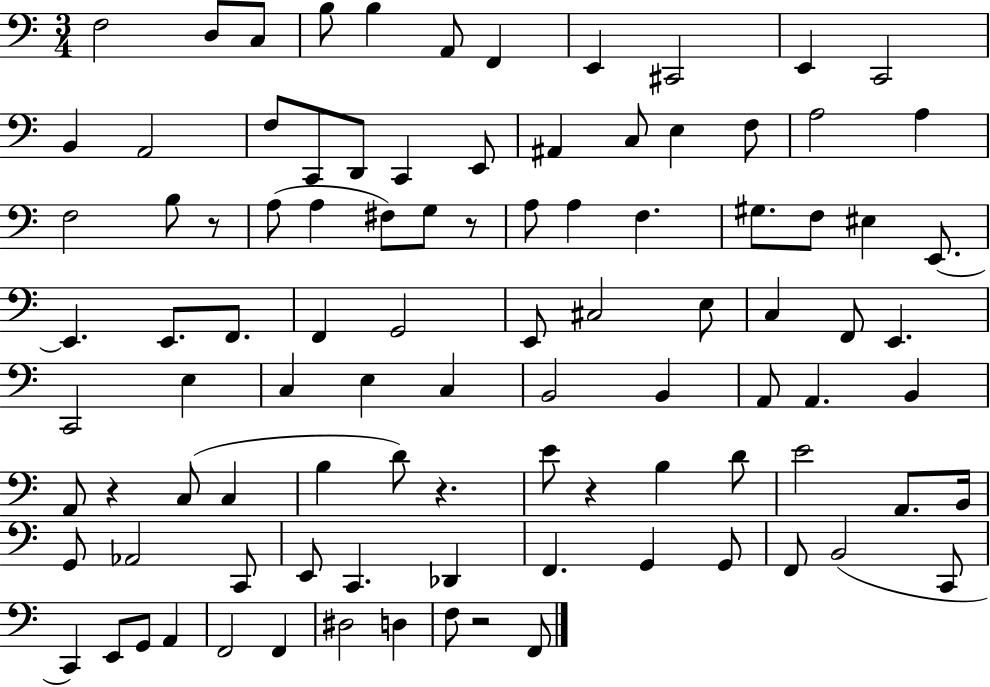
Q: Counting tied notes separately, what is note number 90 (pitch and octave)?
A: F3